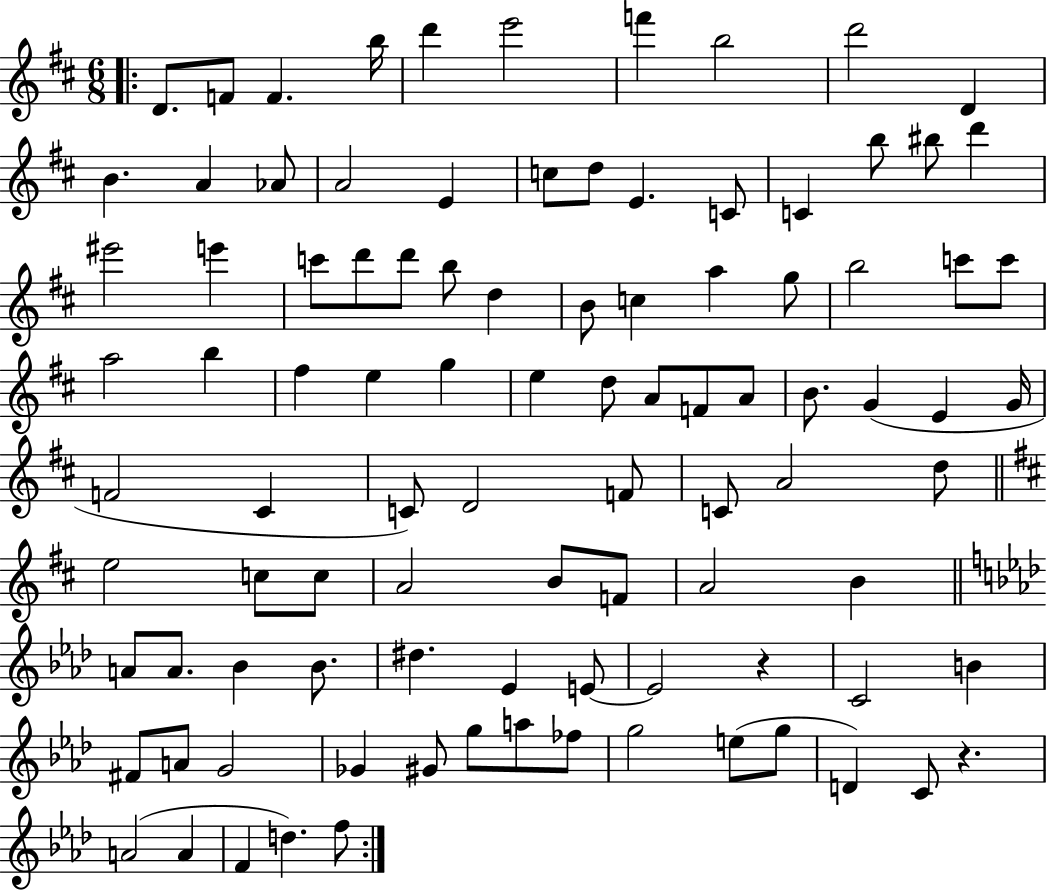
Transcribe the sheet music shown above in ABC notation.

X:1
T:
M:6/8
L:1/8
K:D
|: D3/2 =F =F3 b/2 | d'2 e'4 | =f'2 b4 | d'4 D2 |
B3 A2 _A | A4 E2 | =c d E3 =C | =C2 b ^b d'2 |
^e'4 =e'2 | =c' d' d' b d2 | B =c2 a2 g | b4 =c' =c' |
a4 b2 | f2 e2 g2 | e2 d A =F A | B3/2 (G2 E2 G/2 |
=F4 C2 | =C) D4 =F | =C A4 d ||
K:D
e4 =c =c | A4 B =F | A4 B2 ||
K:Fm
=A =A3/2 B2 B3/2 | ^d3 E2 =E- | =E4 z2 | C4 =B2 |
^F =A G4 | _G2 ^G =g =a _f | g4 (=e g | =D2) C z3 |
(=A4 =A2 | F2 =d3) f :|